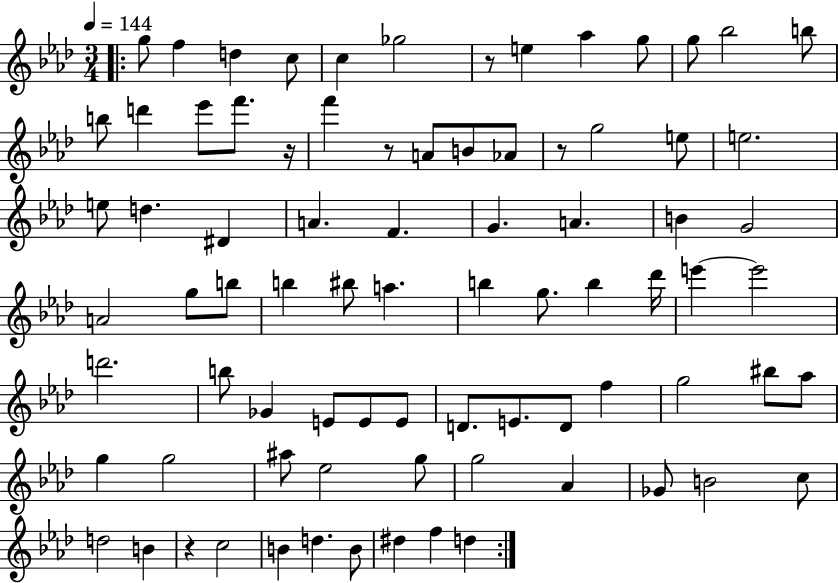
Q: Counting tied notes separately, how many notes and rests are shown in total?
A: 81